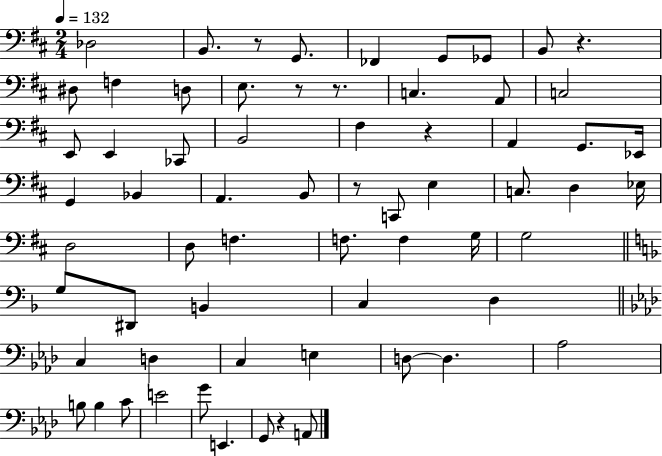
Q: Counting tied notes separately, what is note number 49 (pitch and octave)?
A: D3